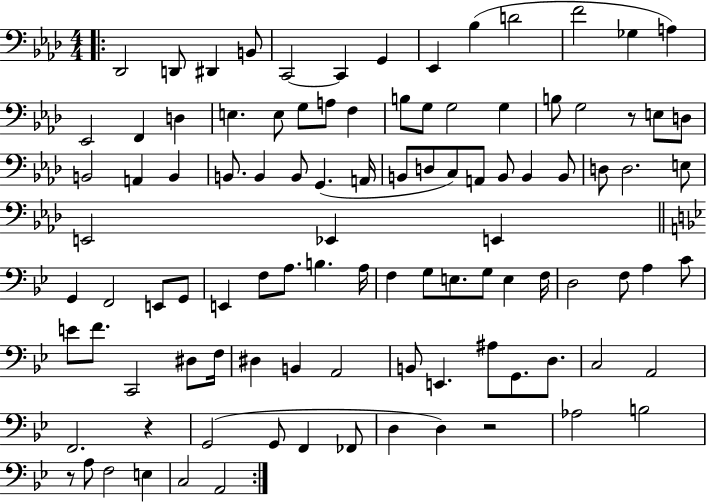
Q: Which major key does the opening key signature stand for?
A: Ab major